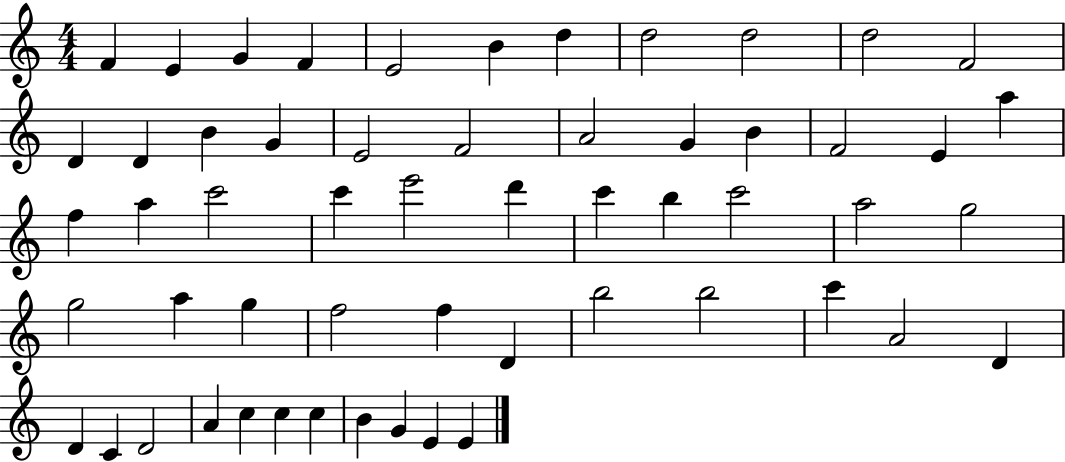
X:1
T:
M:4/4
L:1/8
K:C
F2 E2 G2 F2 | E4 B2 d2 | d4 d4 | d4 F4 |
D2 D2 B2 G2 | E4 F4 | A4 G2 B2 | F4 E2 a2 |
f2 a2 c'4 | c'2 e'4 d'2 | c'2 b2 c'4 | a4 g4 |
g4 a2 g2 | f4 f2 D2 | b4 b4 | c'2 A4 D2 |
D2 C2 D4 | A2 c2 c2 c2 | B2 G2 E2 E2 |]